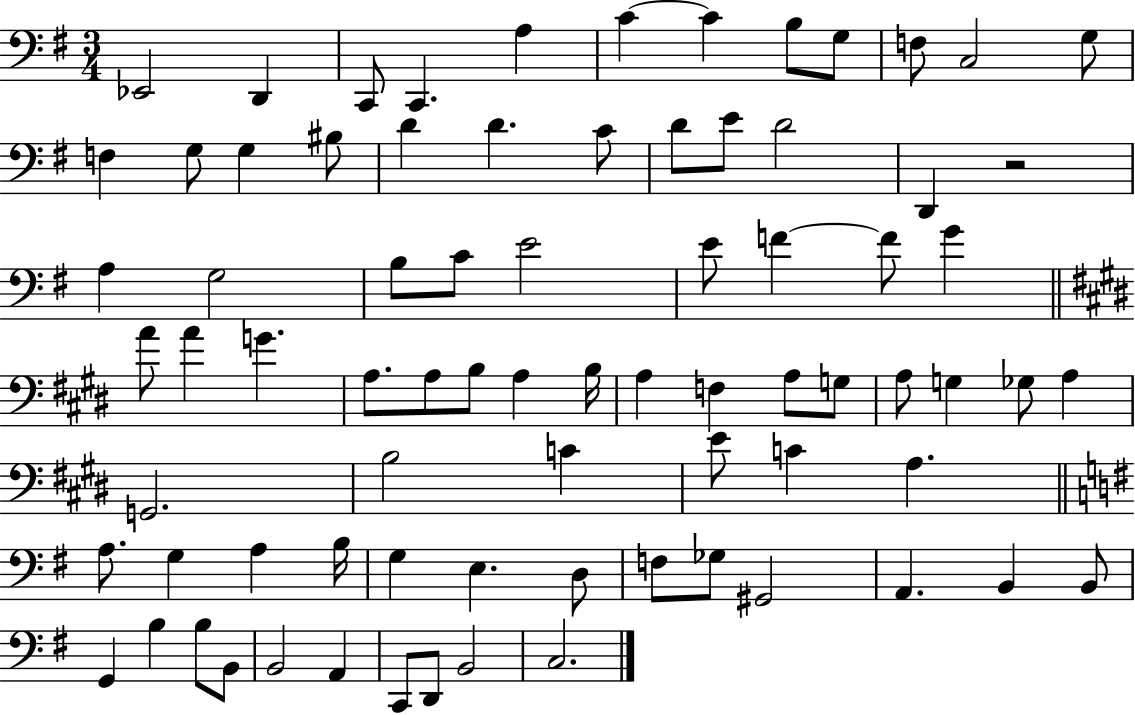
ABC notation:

X:1
T:
M:3/4
L:1/8
K:G clef=bass
_E,,4 D,,2 | C,, C,,3 A,2 | C2- C2 B, G, | =F, C,4 G, |
=F,2 G, G,2 ^B, | D2 D3 C | D E D4 | D,,2 z4 |
A,2 G,4 | B, C E4 | E =F2- =F G2 ||
K:E clef=bass
A A2 =G3 | A,3/2 A, B, A,2 B,/2 | A,2 =F,2 A, =G, | A, =G,2 _G, A,2 |
=G,,6 | B,4 =C2 | E =C2 A,3 ||
K:G clef=bass
A,3/2 G,2 A,2 B,/2 | G,2 E,3 D, | =F, _G, ^G,,4 | A,,3 B,,2 B,, |
G,,2 B,2 B, B,, | B,,4 A,,2 | C,, D,, B,,4 | C,6 |]